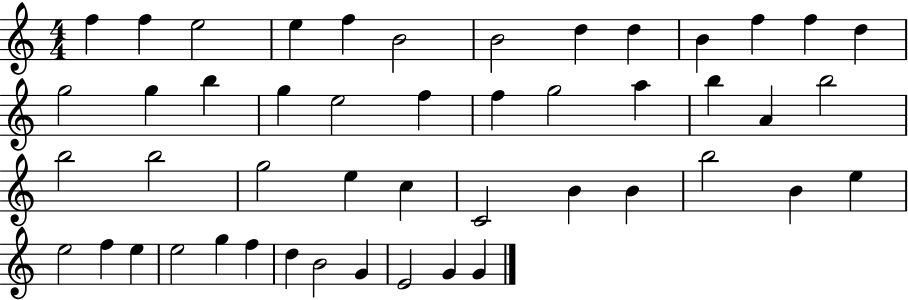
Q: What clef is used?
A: treble